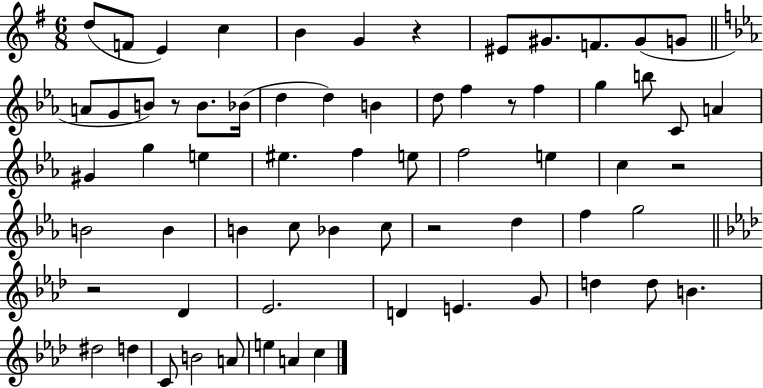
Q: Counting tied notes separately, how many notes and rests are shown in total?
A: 66